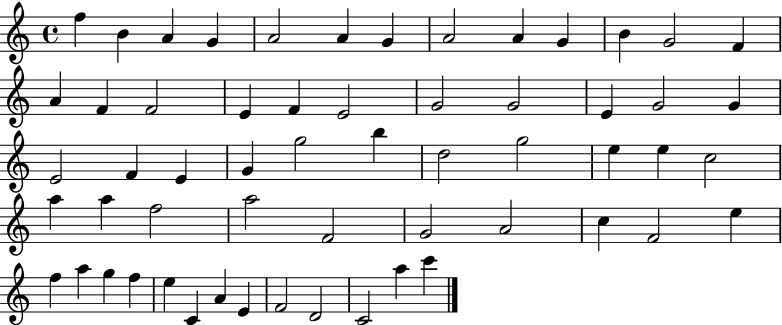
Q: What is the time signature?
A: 4/4